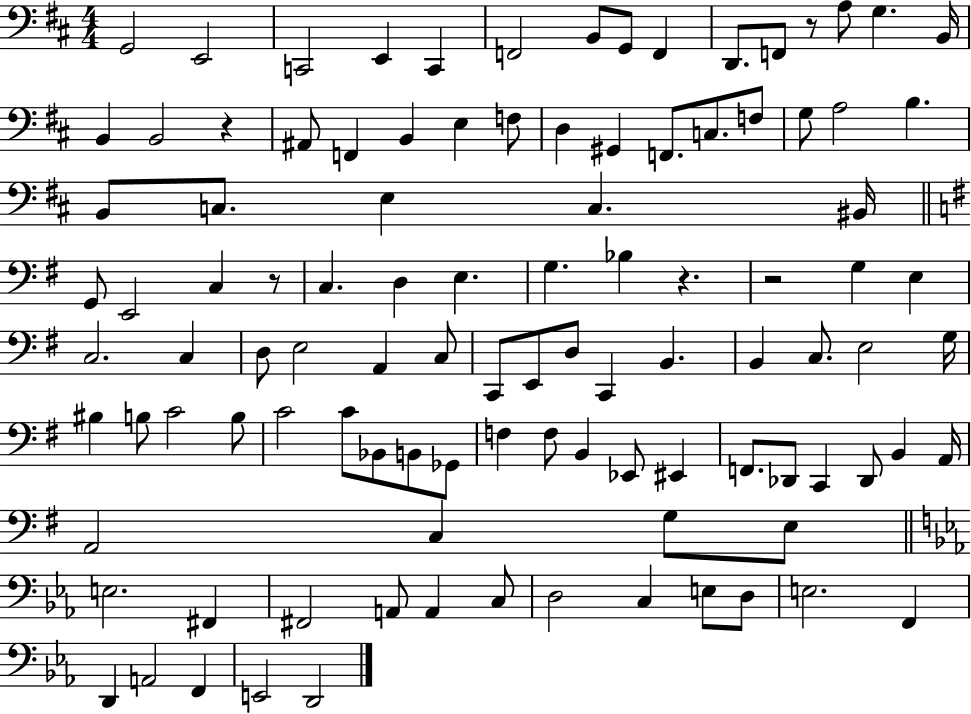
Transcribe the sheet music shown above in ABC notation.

X:1
T:
M:4/4
L:1/8
K:D clef=bass
G,,4 E,,4 | =C,,4 E,,2 =C,,2 | =F,,4 B,, G,, =F,,2 | D,,3/2 =F,, z A, G,3 B,,/2 |
B,,2 B,,4 z2 | ^A,, =F,,2 B,,2 E,2 =F, | D,2 ^G,,2 =F,,3/2 =C,3/2 =F, | G, A,4 B,3 |
B,, =C,3/2 E,2 =C,3 ^B,,/2 ||
K:G clef=bass
G,, E,,4 C,2 z | C,3 D,2 E,3 | G,3 _B,2 z3 | z4 G,2 E,2 |
C,6 C,2 | D, E,4 A,,2 C, | C,, E,, D, C,,2 B,,3 | B,,2 C,3/2 E,4 G,/2 |
^B,2 =B, C4 =B, | C4 C _B,, =B,, _G,, | =F,2 =F, B,,2 _E,, ^E,,2 | =F,,3/2 _D,, C,,2 _D,, B,,2 A,,/2 |
A,,4 C,2 G, E, ||
K:Eb clef=bass
=E,6 ^F,,2 | ^F,,4 =A,, =A,,2 C, | D,4 C,2 =E, D, | =E,6 F,,2 |
D,,2 =A,,4 F,,2 | =E,,4 D,,4 |]